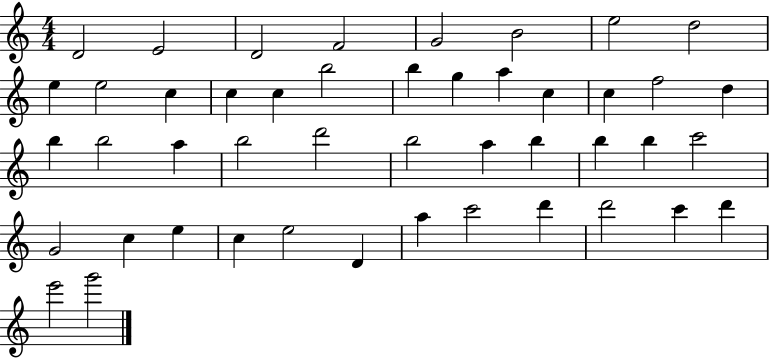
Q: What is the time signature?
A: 4/4